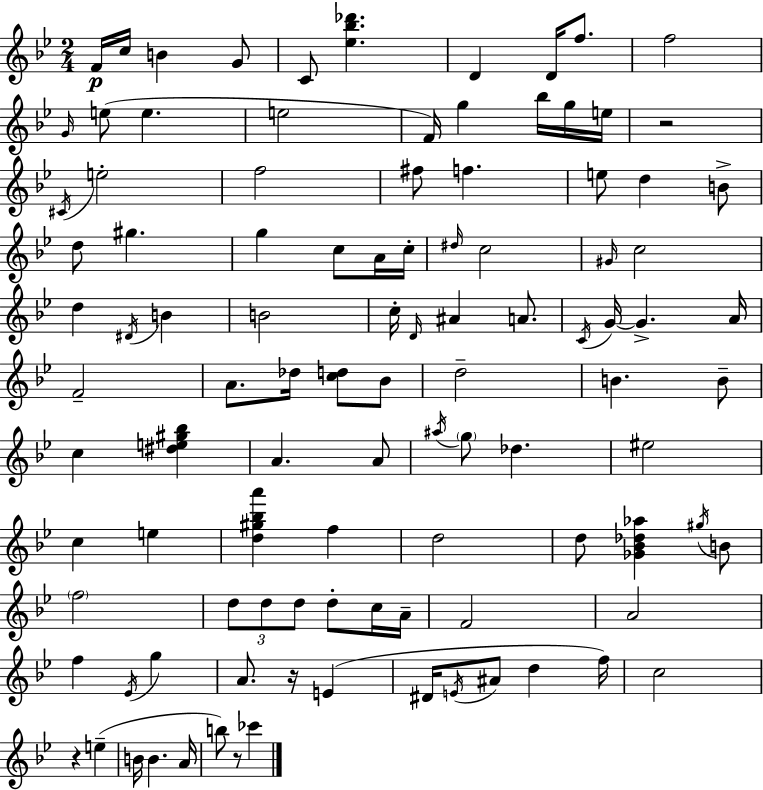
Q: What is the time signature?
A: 2/4